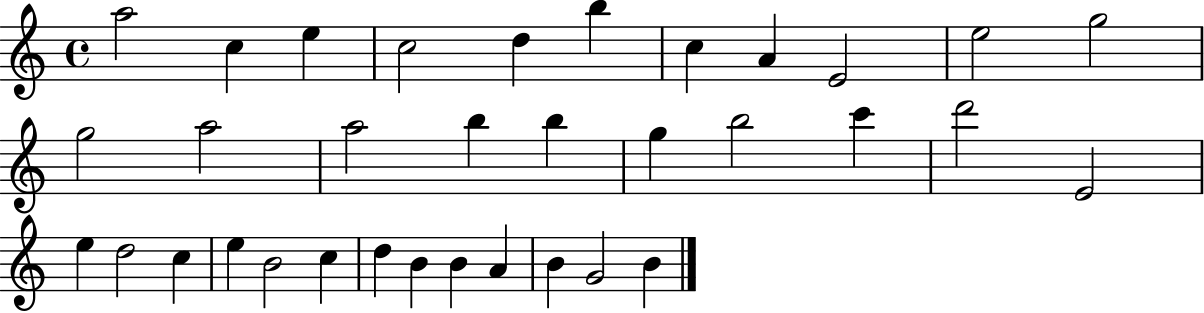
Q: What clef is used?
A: treble